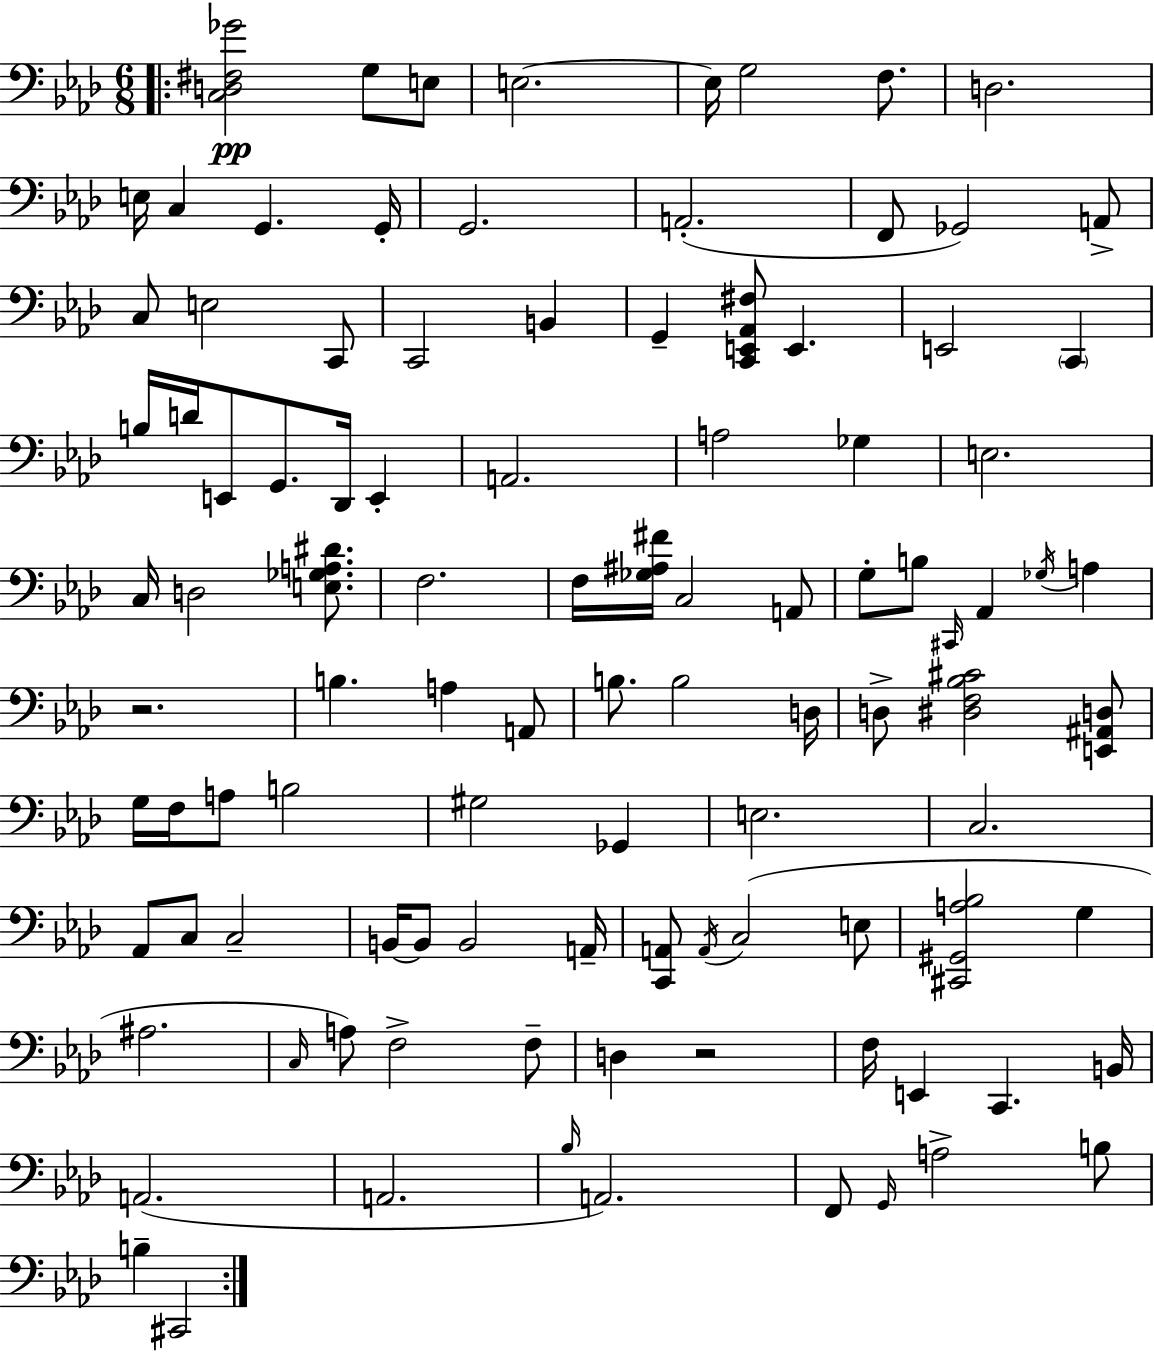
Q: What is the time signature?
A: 6/8